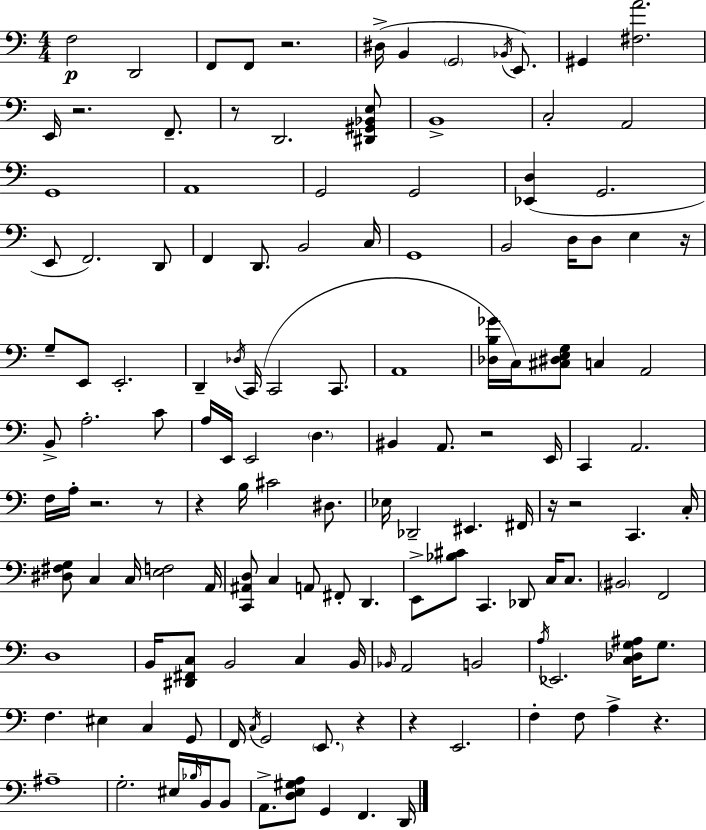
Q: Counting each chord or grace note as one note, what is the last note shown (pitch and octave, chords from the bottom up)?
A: D2